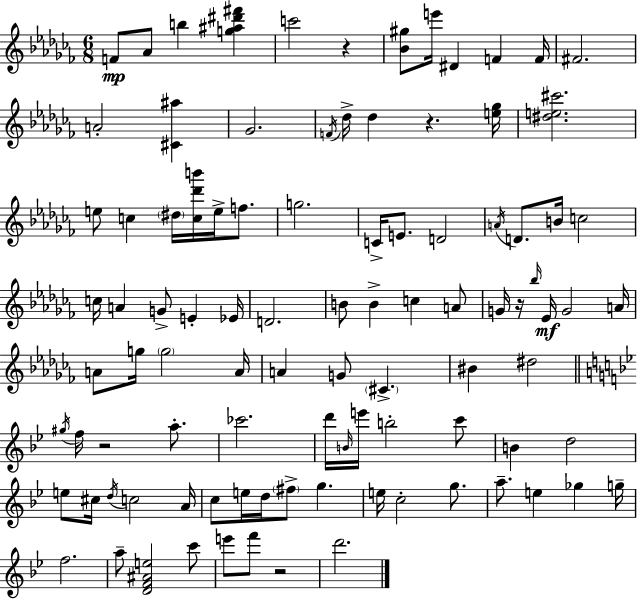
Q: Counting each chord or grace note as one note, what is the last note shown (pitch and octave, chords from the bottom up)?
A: D6